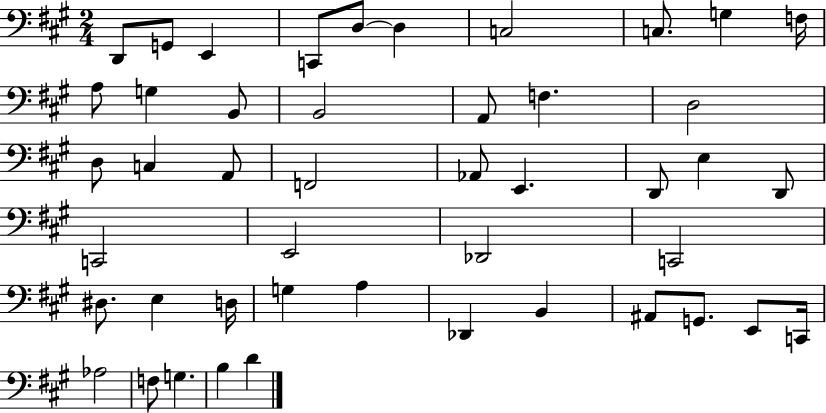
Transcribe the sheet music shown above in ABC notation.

X:1
T:
M:2/4
L:1/8
K:A clef=bass
D,, =G,, E,,2 | =C,, D,- D,2 | =C,4 | =C,3/2 =G,2 =F,/2 |
A, =G,2 B,, | B,,4 | A,, =F,3 | D,4 |
D, =C,2 A,, | =F,,4 | _A,, E,,3 | D,, E,2 D,, |
=C,,4 | E,,4 | _D,,4 | =C,,4 |
^D,3/2 E,2 =D,/2 | =G,2 A,2 | _D,,2 B,,2 | ^A,, =G,,3/2 E,, =C,,/2 |
_A,4 | =F, =G,3 | B,2 D2 |]